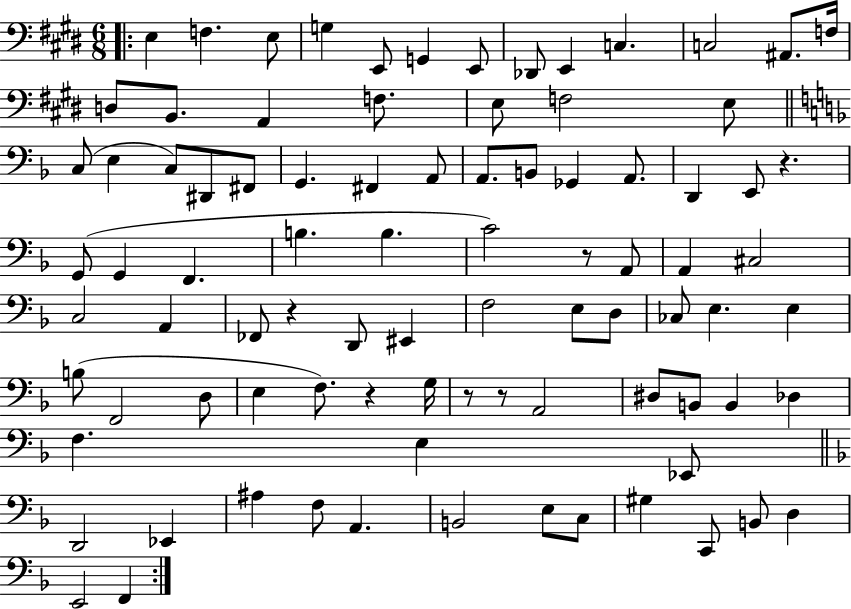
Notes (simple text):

E3/q F3/q. E3/e G3/q E2/e G2/q E2/e Db2/e E2/q C3/q. C3/h A#2/e. F3/s D3/e B2/e. A2/q F3/e. E3/e F3/h E3/e C3/e E3/q C3/e D#2/e F#2/e G2/q. F#2/q A2/e A2/e. B2/e Gb2/q A2/e. D2/q E2/e R/q. G2/e G2/q F2/q. B3/q. B3/q. C4/h R/e A2/e A2/q C#3/h C3/h A2/q Fb2/e R/q D2/e E#2/q F3/h E3/e D3/e Cb3/e E3/q. E3/q B3/e F2/h D3/e E3/q F3/e. R/q G3/s R/e R/e A2/h D#3/e B2/e B2/q Db3/q F3/q. E3/q Eb2/e D2/h Eb2/q A#3/q F3/e A2/q. B2/h E3/e C3/e G#3/q C2/e B2/e D3/q E2/h F2/q